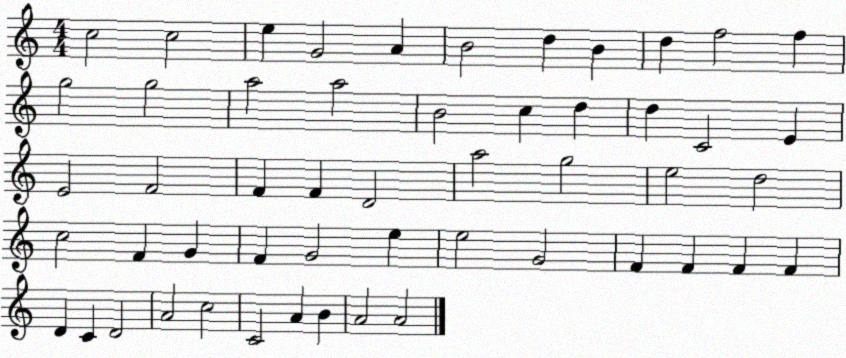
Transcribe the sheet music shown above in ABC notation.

X:1
T:
M:4/4
L:1/8
K:C
c4 c4 | e2 G4 A2 | B4 d2 B2 | d2 f4 f2 |
g4 g4 | a4 a4 | B4 c2 d2 | d2 C4 E2 |
E4 F4 | F2 F2 D4 | a4 g4 | e4 d4 |
c4 F2 G2 | F2 G4 e2 | e4 G4 | F2 F2 F2 F2 |
D2 C2 D4 | A4 c4 | C4 A2 B2 | A4 A4 |]